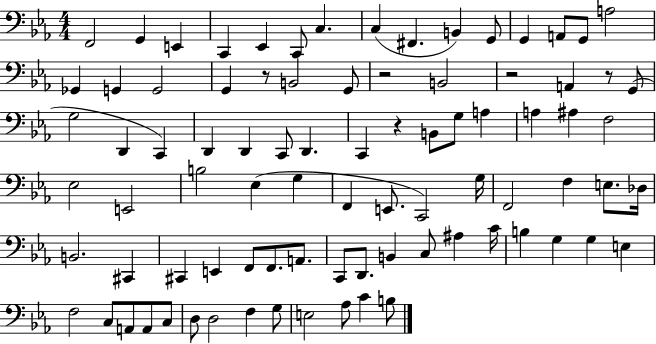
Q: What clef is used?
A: bass